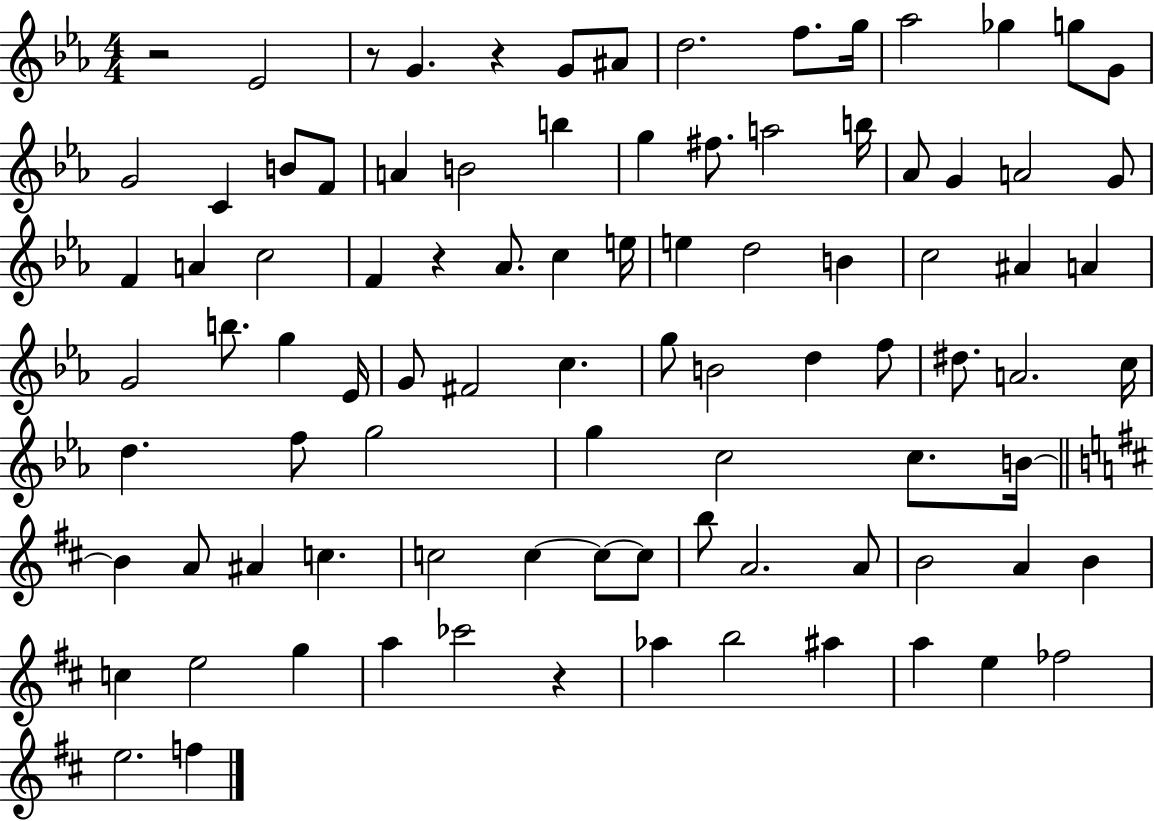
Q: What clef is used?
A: treble